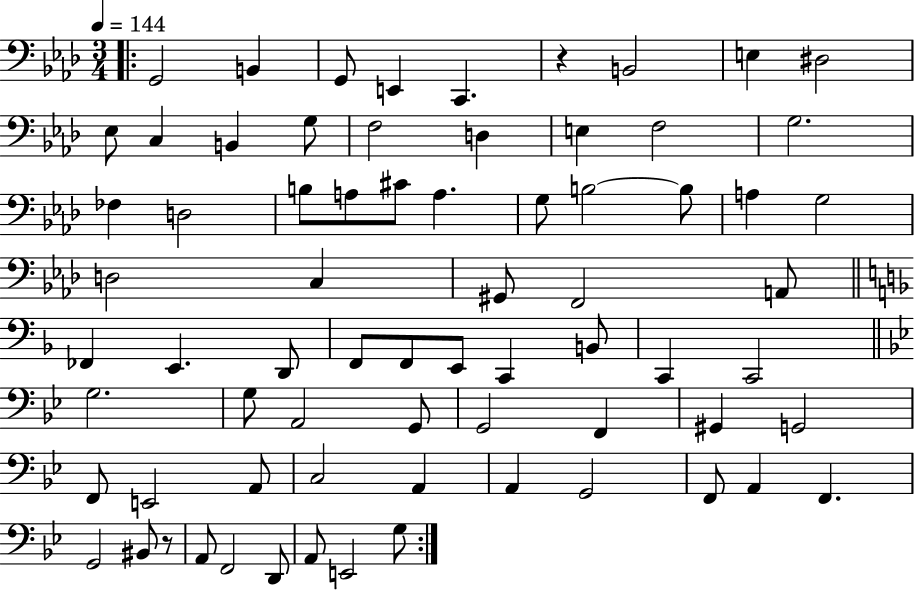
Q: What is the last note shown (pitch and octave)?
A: G3